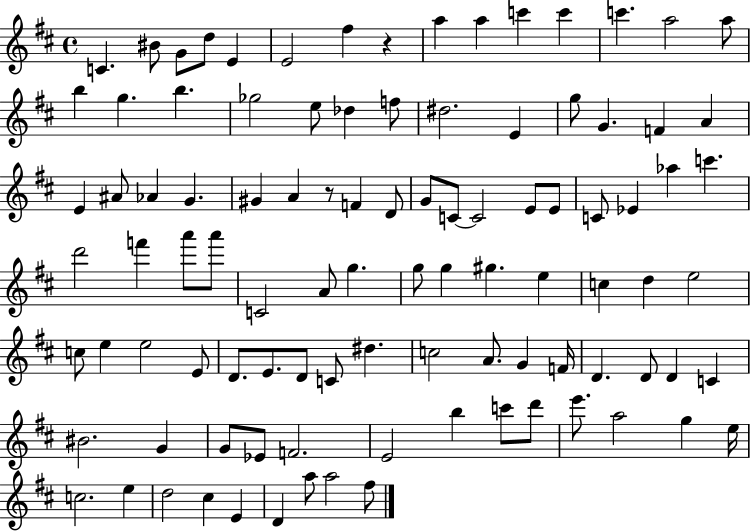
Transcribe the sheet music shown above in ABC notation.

X:1
T:
M:C
L:1/8
K:D
=C3 ^B G d E2 | E4 f2 z2 | a2 a2 =c'2 =c'2 | =c'3 a4 a |
b2 g3 b3 | _g4 e _d2 =f | ^d6 E2 | g G3 =F2 A2 |
E2 ^A _A2 G3 | ^G2 A2 z =F2 D | G =C- =C4 E E | =C _E2 _a2 =c'3 |
d'4 =f'2 a' a' | =C4 A g3 | g g2 ^g3 e2 | =c2 d2 e4 |
=c e2 e4 E | D3/2 E3/2 D =C ^d3 | =c4 A3/2 G2 =F/2 | D3 D D2 =C2 |
^B6 G2 | G _E =F6 | E4 b2 =c' d' | e'3/2 a4 g2 e/2 |
=c6 e2 | d4 c2 E2 | D2 a a4 f |]